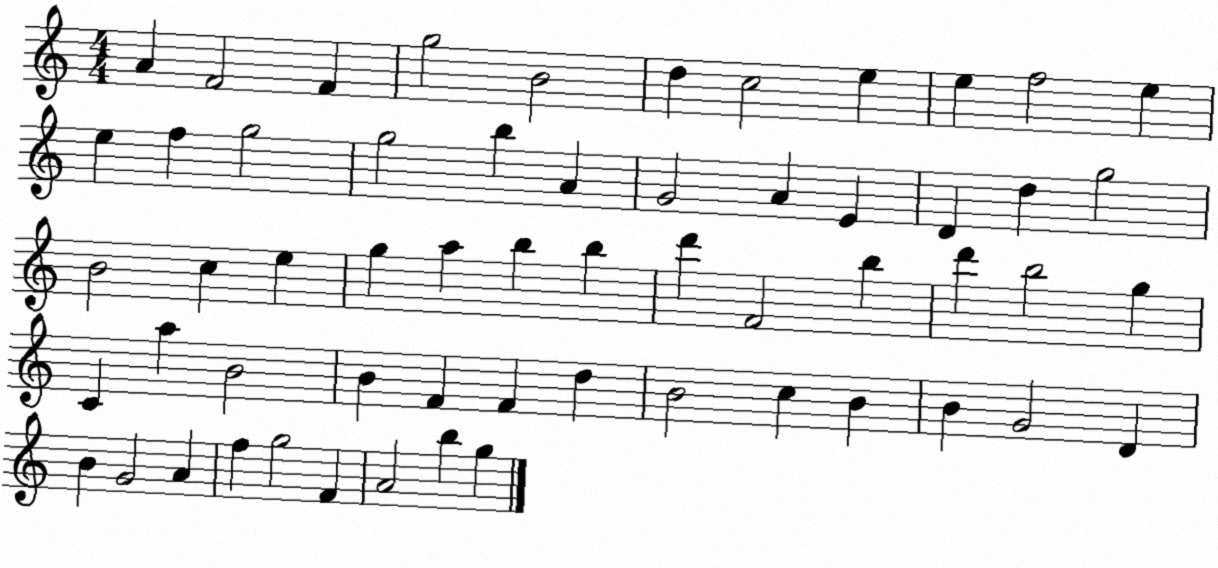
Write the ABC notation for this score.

X:1
T:
M:4/4
L:1/8
K:C
A2 F4 F2 | g4 B4 | d2 c4 e2 | e2 f4 e2 |
e2 f2 g4 | g4 b2 A2 | G4 A2 E2 | D2 d2 g4 |
B4 c2 e2 | g2 a2 b2 b2 | d'2 F4 b2 | d'2 b4 g2 |
C2 a2 B4 | B2 F2 F2 d2 | B4 c2 B2 | B2 G4 D2 |
B2 G4 A2 | f2 g4 F2 | A4 b2 g2 |]